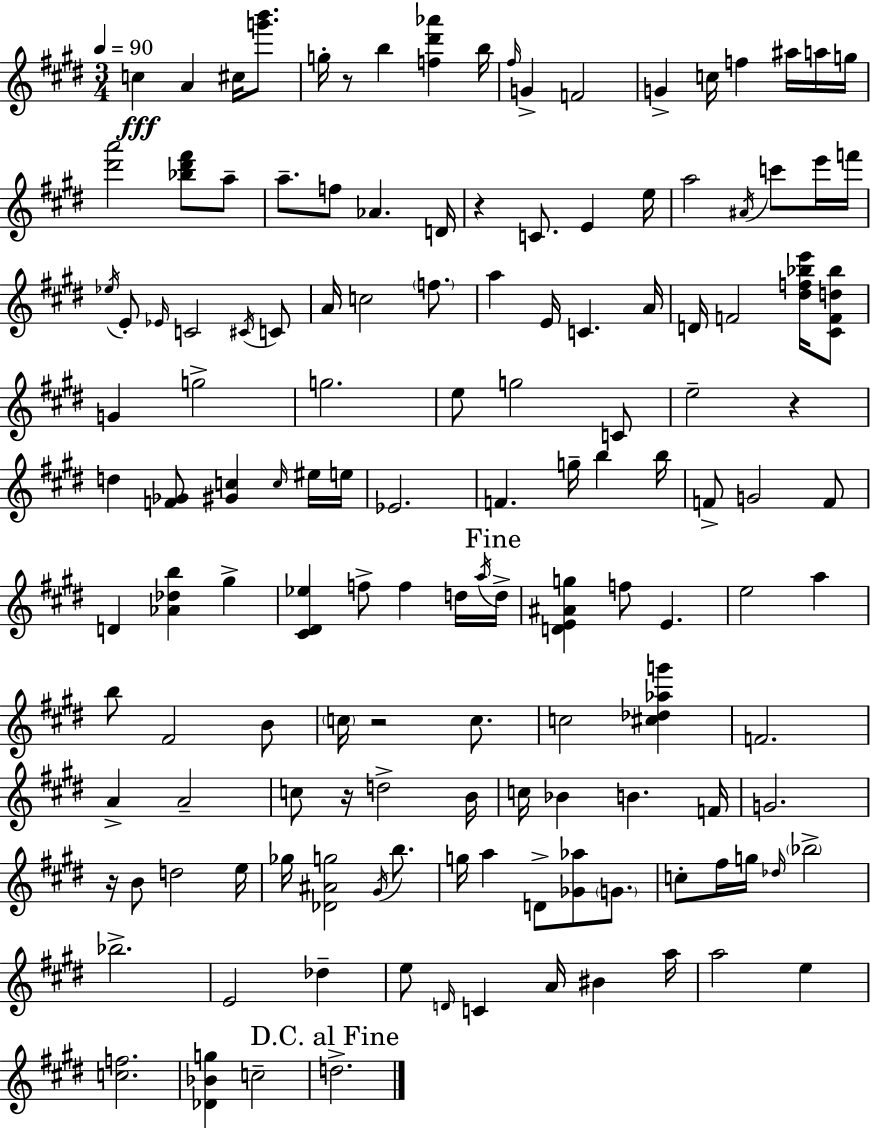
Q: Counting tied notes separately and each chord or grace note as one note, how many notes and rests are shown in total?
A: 140